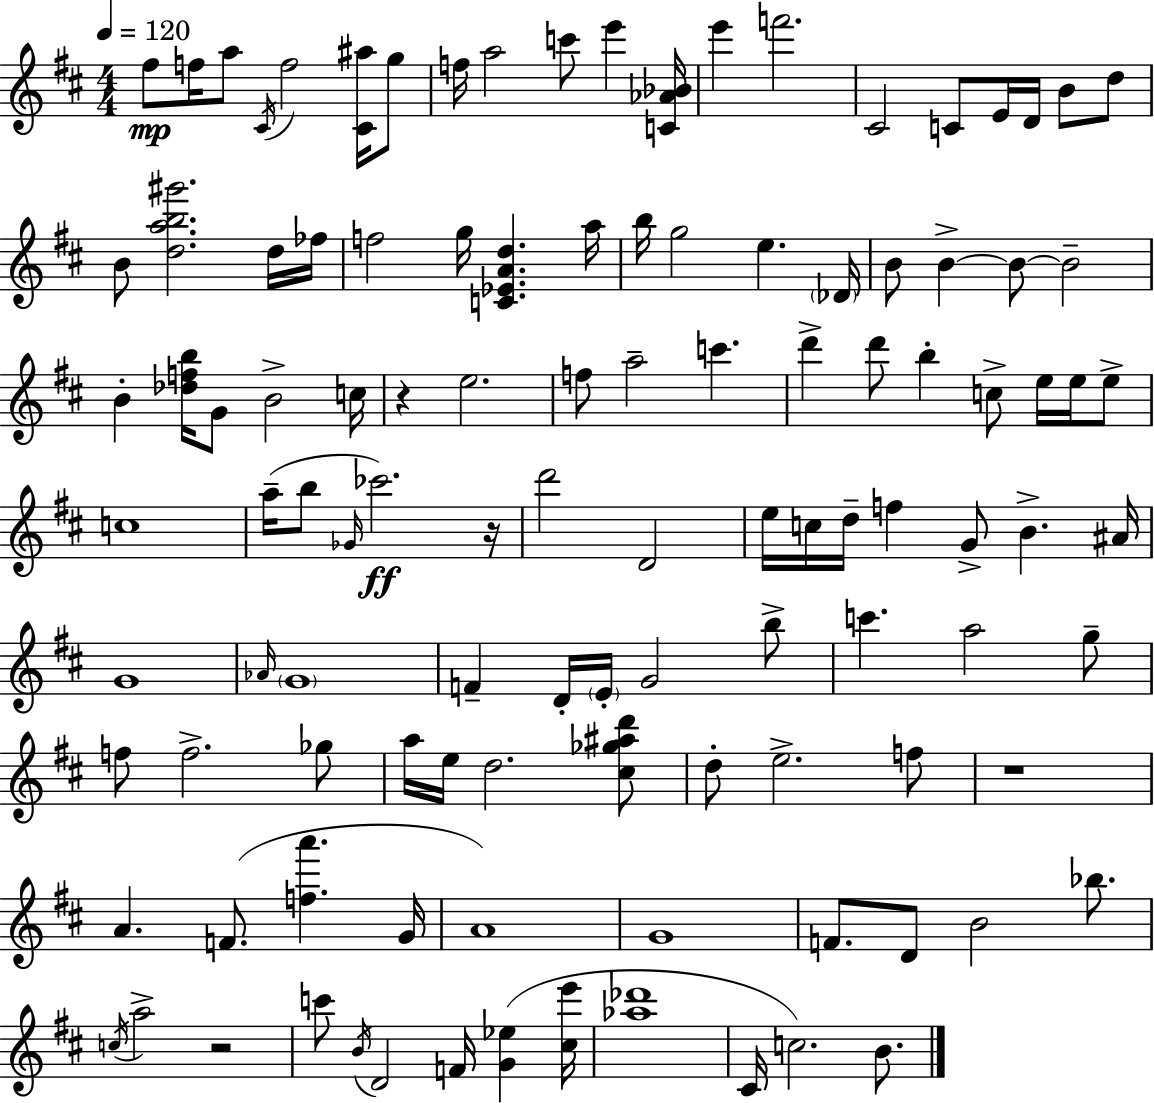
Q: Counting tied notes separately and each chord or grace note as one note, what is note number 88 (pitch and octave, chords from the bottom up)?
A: A4